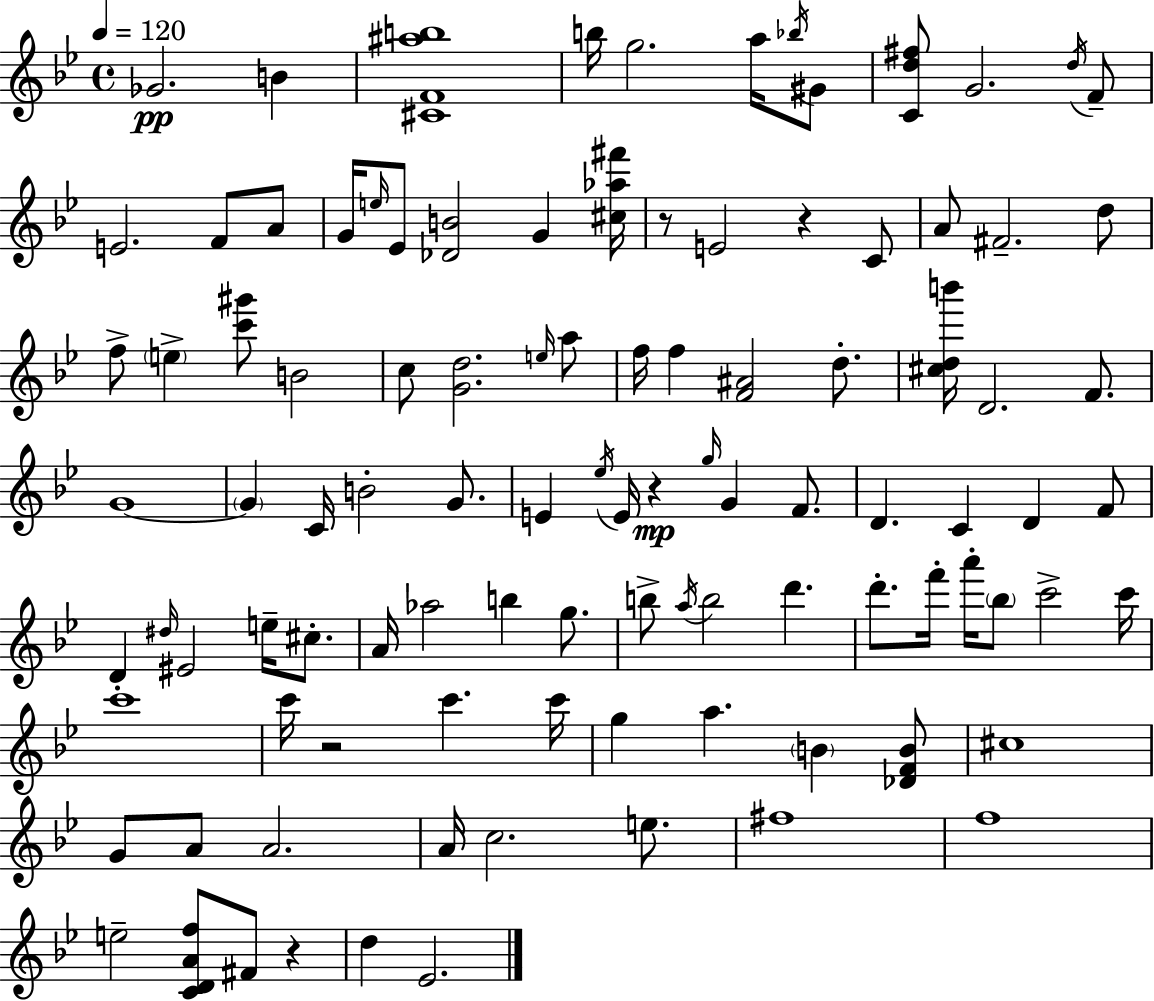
{
  \clef treble
  \time 4/4
  \defaultTimeSignature
  \key g \minor
  \tempo 4 = 120
  ges'2.\pp b'4 | <cis' f' ais'' b''>1 | b''16 g''2. a''16 \acciaccatura { bes''16 } gis'8 | <c' d'' fis''>8 g'2. \acciaccatura { d''16 } f'8-- | \break e'2. f'8 a'8 | g'16 \grace { e''16 } ees'8 <des' b'>2 g'4 <cis'' aes'' fis'''>16 | r8 e'2 r4 c'8 | a'8 fis'2.-- d''8 | \break f''8-> \parenthesize e''4-> <c''' gis'''>8 b'2 | c''8 <g' d''>2. \grace { e''16 } a''8 | f''16 f''4 <f' ais'>2 d''8.-. | <cis'' d'' b'''>16 d'2. f'8. | \break g'1~ | \parenthesize g'4 c'16 b'2-. g'8. | e'4 \acciaccatura { ees''16 } e'16 r4\mp \grace { g''16 } g'4 f'8. | d'4. c'4 d'4 f'8 | \break d'4-. \grace { dis''16 } eis'2 e''16-- cis''8.-. | a'16 aes''2 b''4 g''8. | b''8-> \acciaccatura { a''16 } b''2 d'''4. | d'''8.-. f'''16-. a'''16-. \parenthesize bes''8 c'''2-> c'''16 | \break c'''1 | c'''16 r2 c'''4. c'''16 | g''4 a''4. \parenthesize b'4 <des' f' b'>8 | cis''1 | \break g'8 a'8 a'2. | a'16 c''2. e''8. | fis''1 | f''1 | \break e''2-- <c' d' a' f''>8 fis'8 r4 | d''4 ees'2. | \bar "|."
}